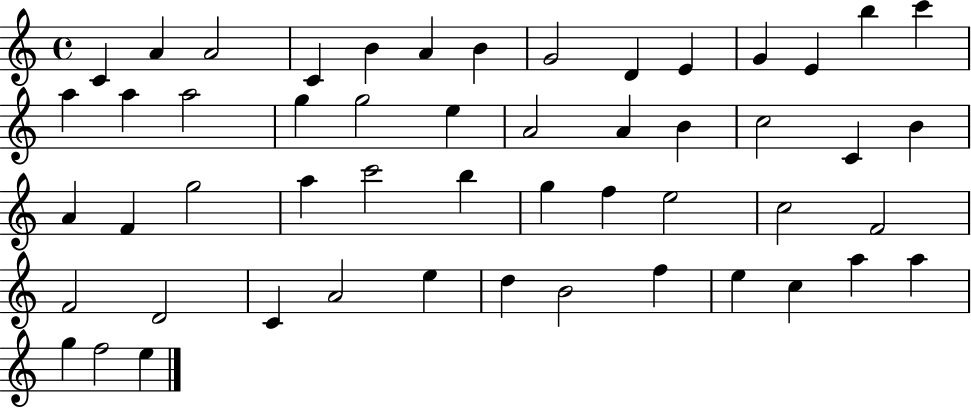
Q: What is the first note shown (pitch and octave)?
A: C4